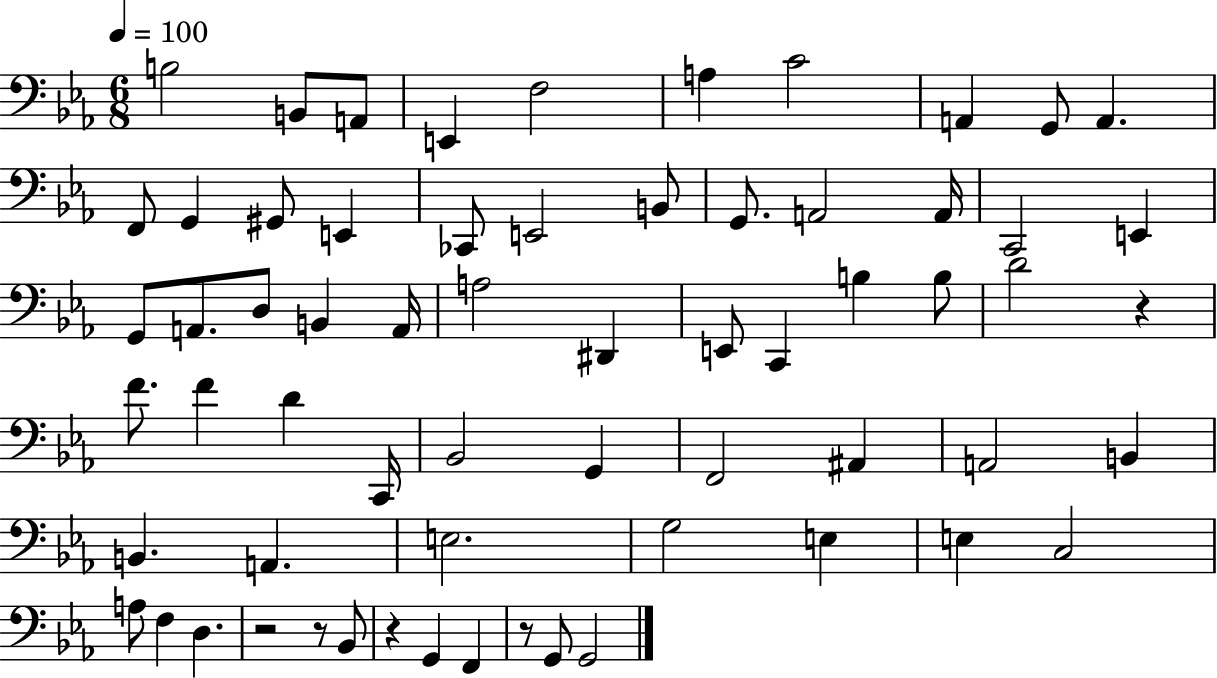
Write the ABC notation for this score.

X:1
T:
M:6/8
L:1/8
Q:1/4=100
K:Eb clef=bass
=B,4 =B,, =A,, | =E,,2 F,4 | =A,2 C4 | =A,,2 G,, =A,,3 |
F,, G,,2 ^G,, =E,,2 | _C,, =E,,4 =B,, | G,,3/2 =A,,4 =A,,/2 | C,,4 =E,,2 |
G,, =A,,3/2 D, =B,,2 =A,,/2 | =A,4 ^D,,2 | =E,, C,,2 =B,2 =B, | D4 z2 |
F3/2 F2 D2 C,,/2 | B,,4 G,,2 | F,,4 ^A,,2 | =A,,4 =B,,2 |
=B,,3 =A,,3 | =E,6 | G,4 =E,2 | =E,2 C,4 |
=A, F,2 D,3 | z4 z B,, | z2 G,,2 F,,2 | z G,, G,,4 |]